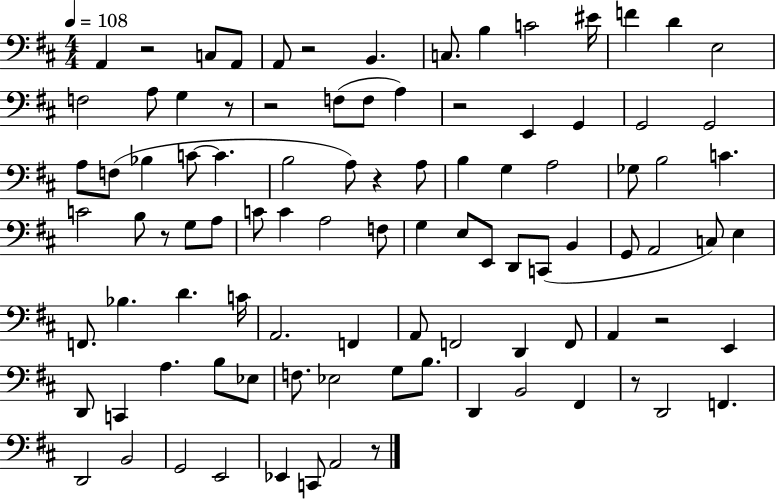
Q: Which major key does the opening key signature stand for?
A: D major